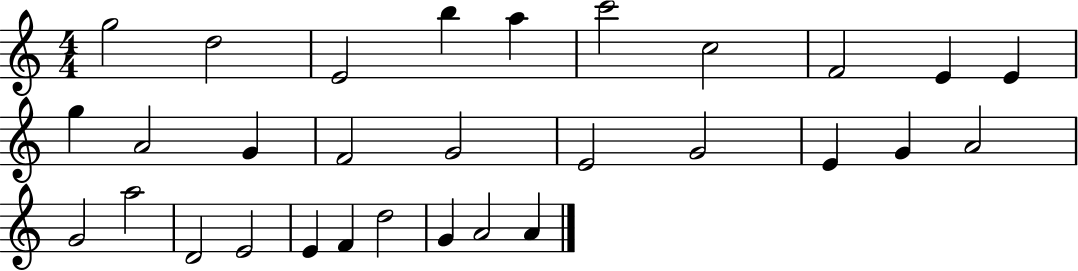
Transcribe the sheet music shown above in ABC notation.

X:1
T:
M:4/4
L:1/8
K:C
g4 d4 | E4 b2 a2 | c'4 c4 | F4 E2 E2 |
g2 A4 G2 | F4 G4 | E4 G4 | E2 G2 A4 |
G4 a4 | D4 E4 | E2 F2 d4 | G2 A4 A2 |]